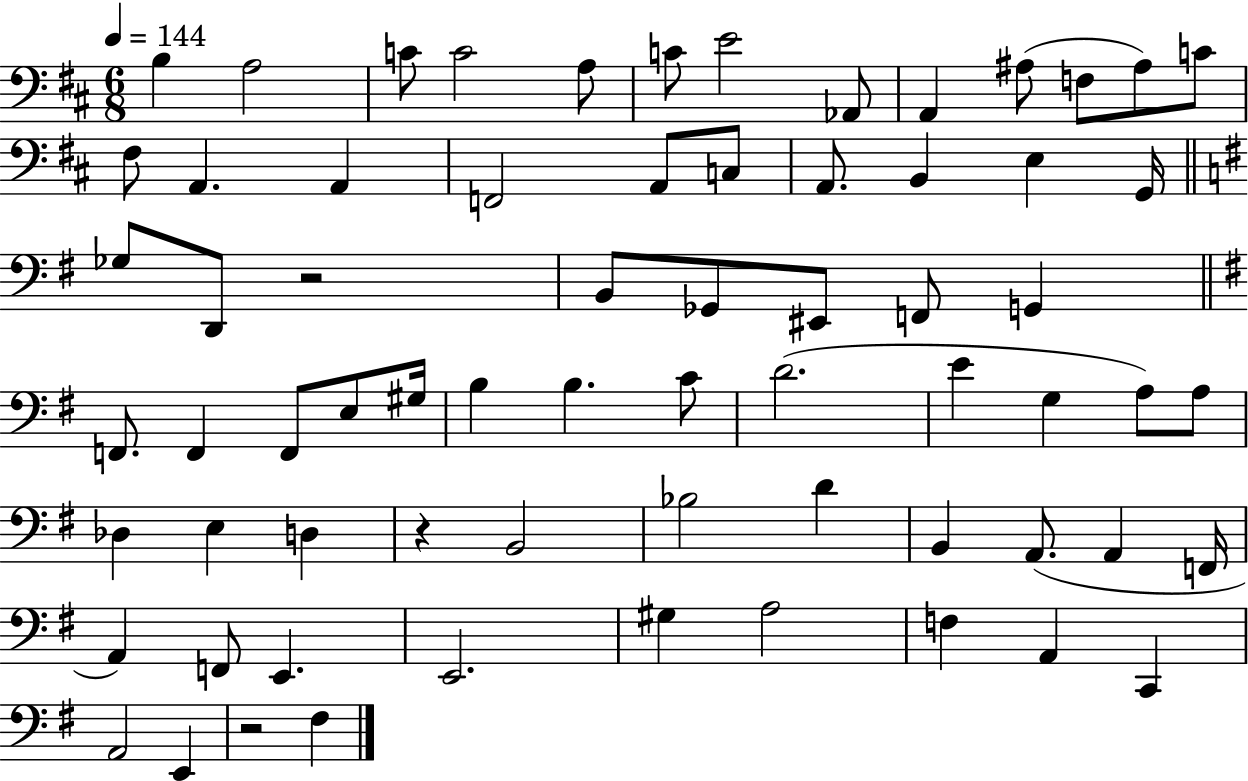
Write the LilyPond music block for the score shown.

{
  \clef bass
  \numericTimeSignature
  \time 6/8
  \key d \major
  \tempo 4 = 144
  b4 a2 | c'8 c'2 a8 | c'8 e'2 aes,8 | a,4 ais8( f8 ais8) c'8 | \break fis8 a,4. a,4 | f,2 a,8 c8 | a,8. b,4 e4 g,16 | \bar "||" \break \key g \major ges8 d,8 r2 | b,8 ges,8 eis,8 f,8 g,4 | \bar "||" \break \key e \minor f,8. f,4 f,8 e8 gis16 | b4 b4. c'8 | d'2.( | e'4 g4 a8) a8 | \break des4 e4 d4 | r4 b,2 | bes2 d'4 | b,4 a,8.( a,4 f,16 | \break a,4) f,8 e,4. | e,2. | gis4 a2 | f4 a,4 c,4 | \break a,2 e,4 | r2 fis4 | \bar "|."
}